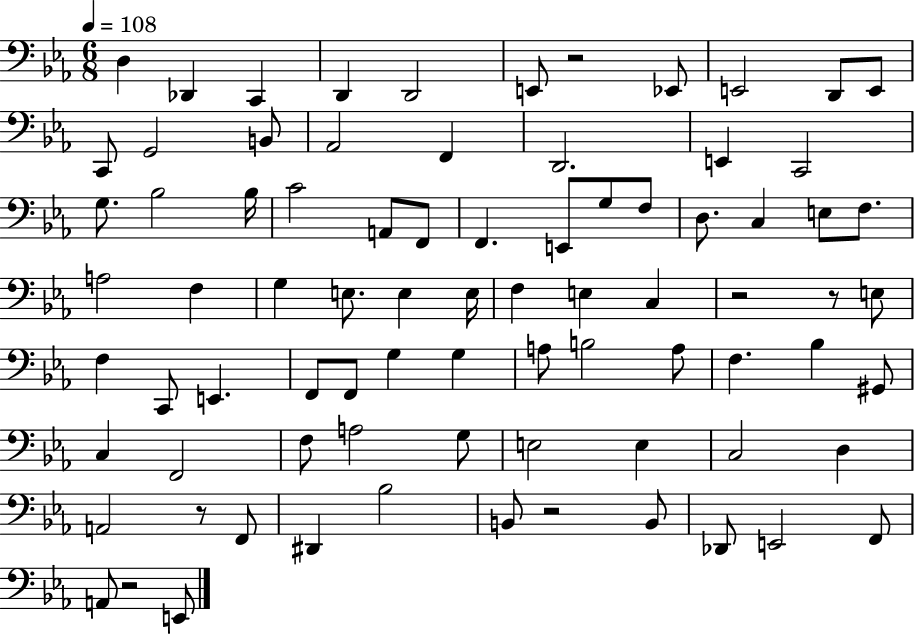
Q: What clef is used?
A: bass